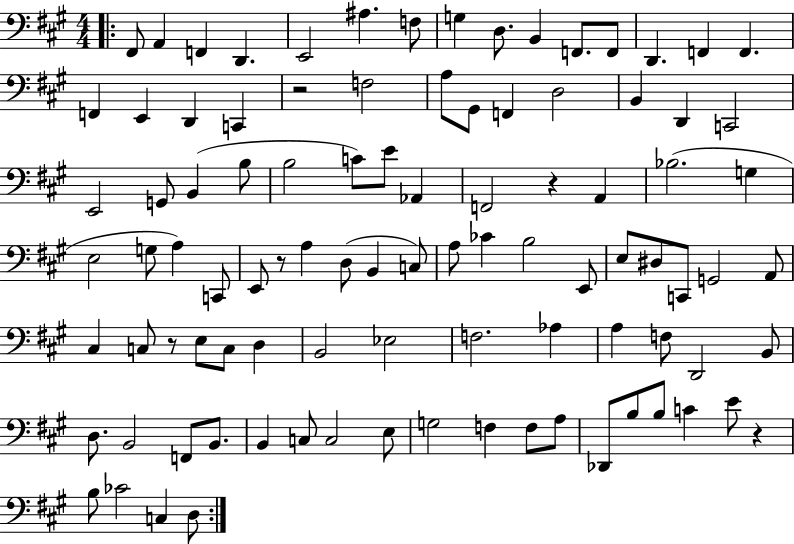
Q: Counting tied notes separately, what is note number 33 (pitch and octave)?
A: C4